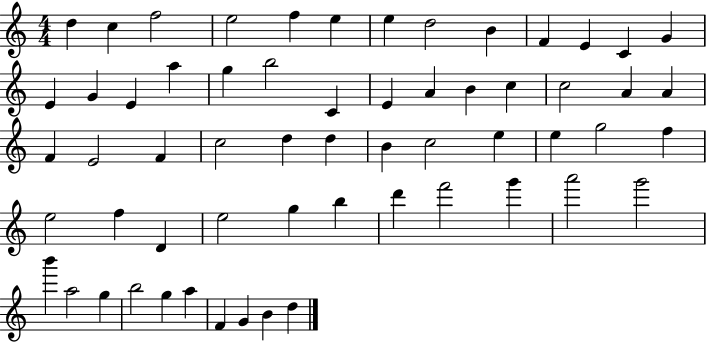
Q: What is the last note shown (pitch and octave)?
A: D5